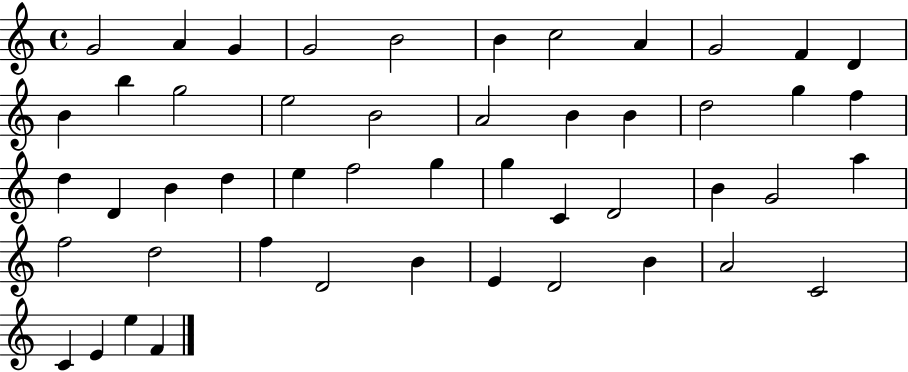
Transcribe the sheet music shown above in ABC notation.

X:1
T:
M:C
L:1/8
K:C
G4 A2 G2 | G4 B4 | B2 c4 A2 | G4 F2 D2 |
B2 b2 g4 | e4 B4 | A4 B2 B2 | d4 g2 f2 |
d2 D2 B2 d2 | e2 f4 g2 | g2 C2 D4 | B2 G4 a2 |
f4 d4 | f2 D4 B2 | E2 D4 B2 | A4 C4 |
C2 E2 e2 F2 |]